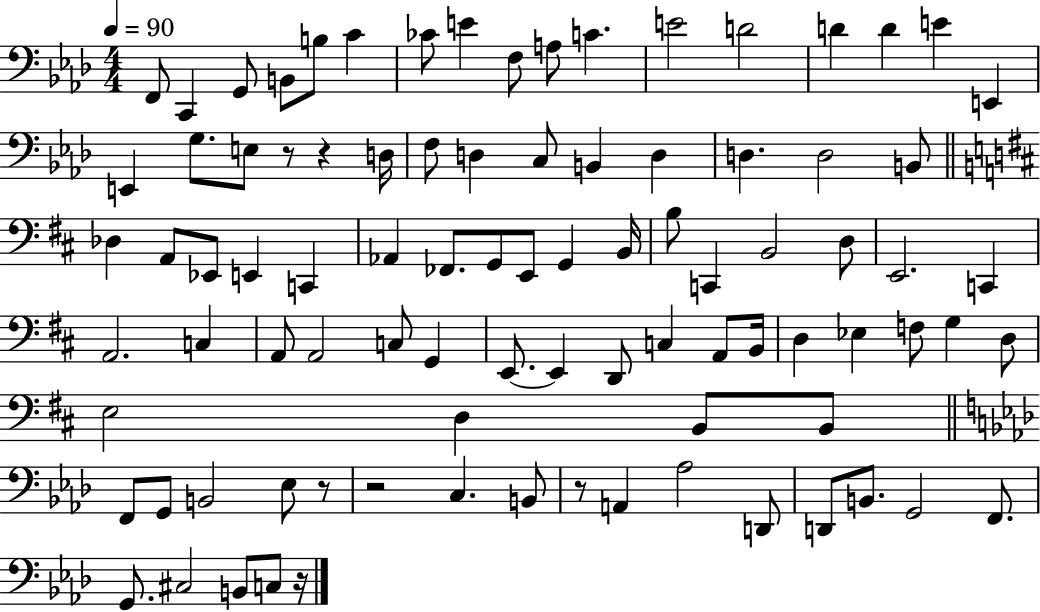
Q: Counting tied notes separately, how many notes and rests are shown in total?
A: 90